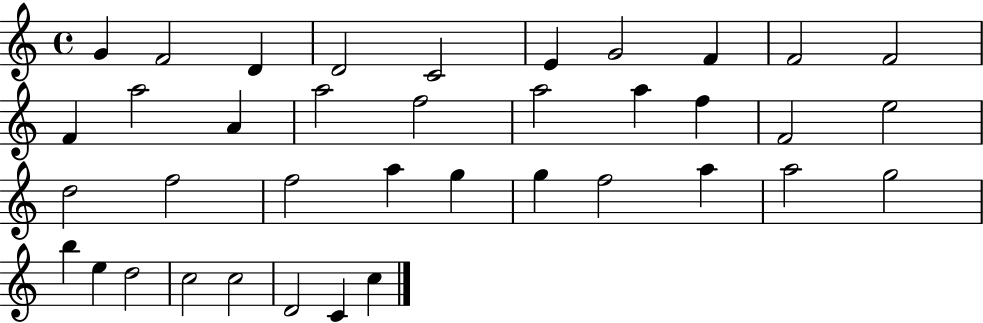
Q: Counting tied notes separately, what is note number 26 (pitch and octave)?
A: G5